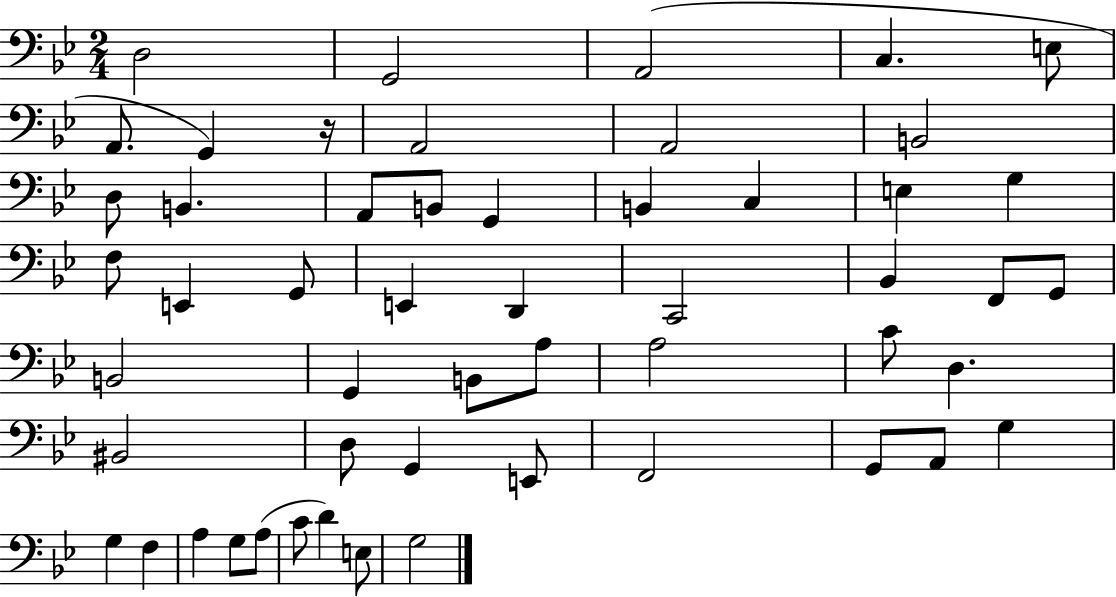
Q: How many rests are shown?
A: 1